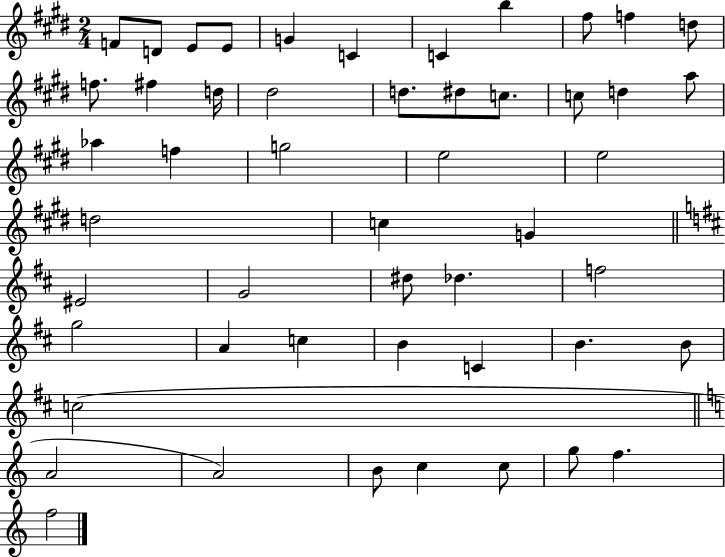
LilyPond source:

{
  \clef treble
  \numericTimeSignature
  \time 2/4
  \key e \major
  f'8 d'8 e'8 e'8 | g'4 c'4 | c'4 b''4 | fis''8 f''4 d''8 | \break f''8. fis''4 d''16 | dis''2 | d''8. dis''8 c''8. | c''8 d''4 a''8 | \break aes''4 f''4 | g''2 | e''2 | e''2 | \break d''2 | c''4 g'4 | \bar "||" \break \key d \major eis'2 | g'2 | dis''8 des''4. | f''2 | \break g''2 | a'4 c''4 | b'4 c'4 | b'4. b'8 | \break c''2( | \bar "||" \break \key c \major a'2 | a'2) | b'8 c''4 c''8 | g''8 f''4. | \break f''2 | \bar "|."
}